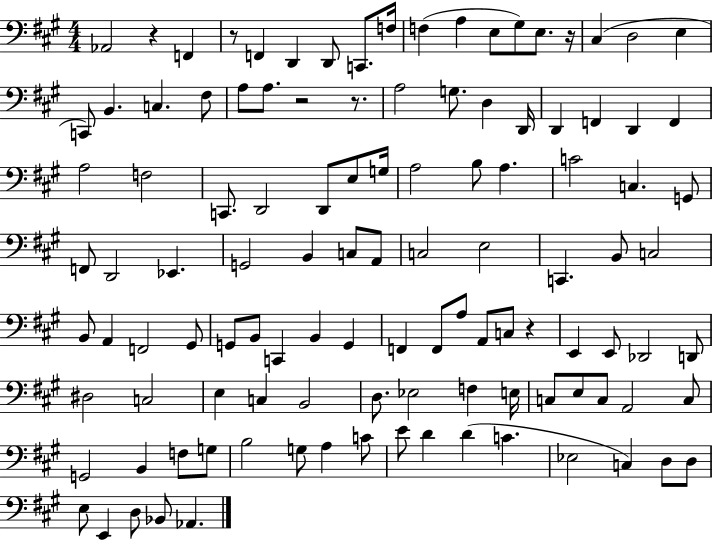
X:1
T:
M:4/4
L:1/8
K:A clef=bass
_A,,4 z2 =F,,2 | z =F,,2 D,,2 D,, =C,,3/2 =F,/2 | (=F,2 A,2 E, G,) E,3/2 z/2 | (C,2 D,4 E,2 |
=C,,) B,,3 =C,3 F, | A, A,3/2 z4 z3/2 | A,4 =G,3/2 D,2 D,,/2 | D,,2 =F,,2 D,,2 =F,,2 |
A,4 =F,4 | =C,,3/2 D,,4 D,, E, =G,/2 | A,4 B, A,3 | =C4 =C,3 =G,, |
=F,, D,,4 _E,,3 | =G,,4 B,,2 =C, A,, | =C,4 E,4 | =C,,3 B,, =C,4 |
B,, A,,2 =F,,4 G,, | =G,, B,, =C,,2 B,,2 =G,,2 | =F,,2 =F,, A, A,, =C, z2 | E,,2 E,, _D,,4 =D,, |
^D,4 =C,4 | E,2 =C,2 B,,4 | D,3/2 _E,4 =F,2 =E,/2 | =C, E, =C, A,,4 =C, |
=G,,4 B,,2 =F, =G, | B,4 =G, A,2 =C | E D2 (D2 =C3 | _E,4 =C,2) D, D, |
E, E,,2 D, _B,, _A,,3 |]